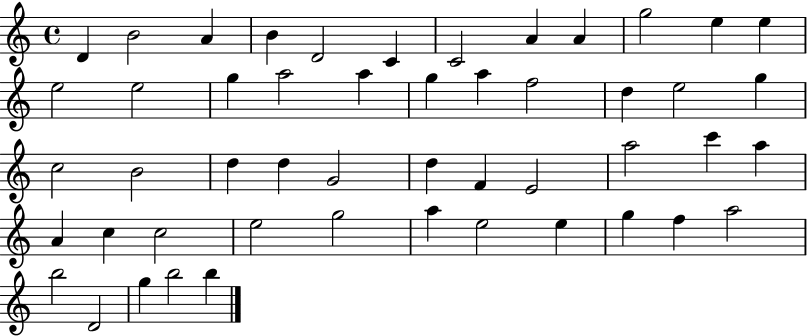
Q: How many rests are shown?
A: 0